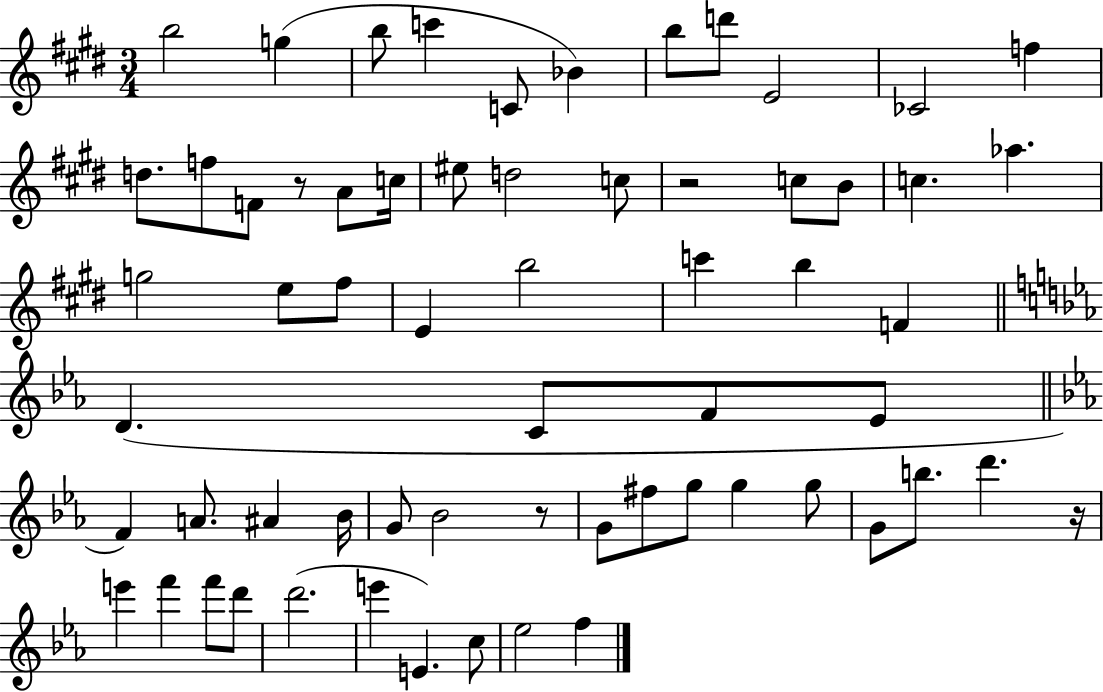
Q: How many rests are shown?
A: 4